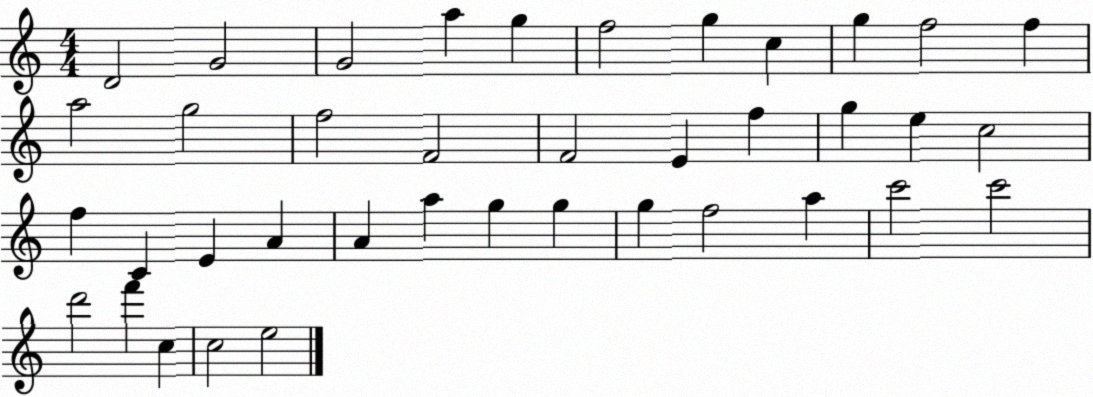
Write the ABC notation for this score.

X:1
T:
M:4/4
L:1/8
K:C
D4 G4 | G4 a2 g2 | f4 g2 c2 | g2 f4 f2 |
a4 g4 | f4 F4 | F4 E2 f2 | g2 e2 c4 |
f2 C2 E2 A2 | A2 a2 g2 g2 | g2 f4 a2 | c'4 c'4 |
d'4 f'2 c2 | c4 e4 |]